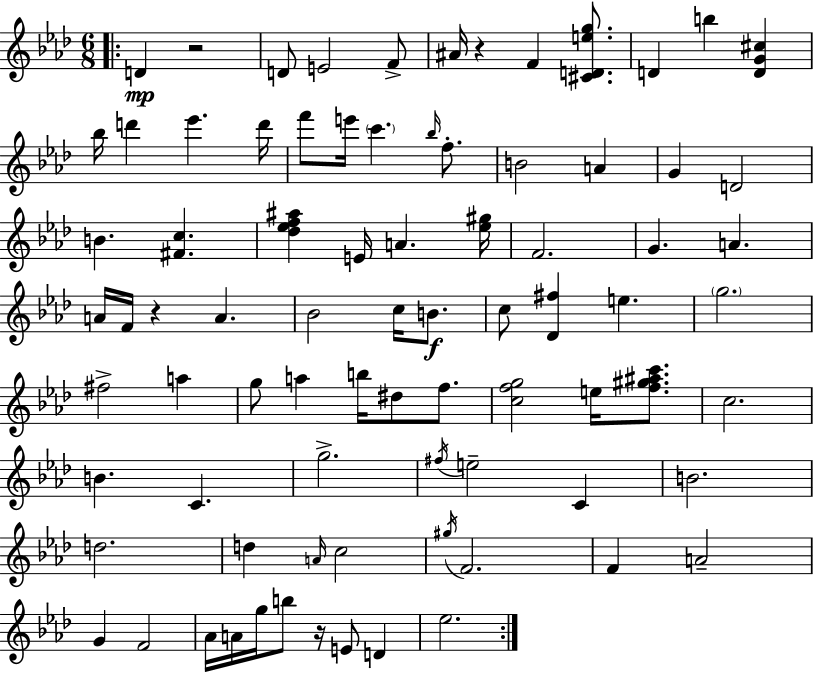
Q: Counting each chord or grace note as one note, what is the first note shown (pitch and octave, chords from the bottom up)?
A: D4